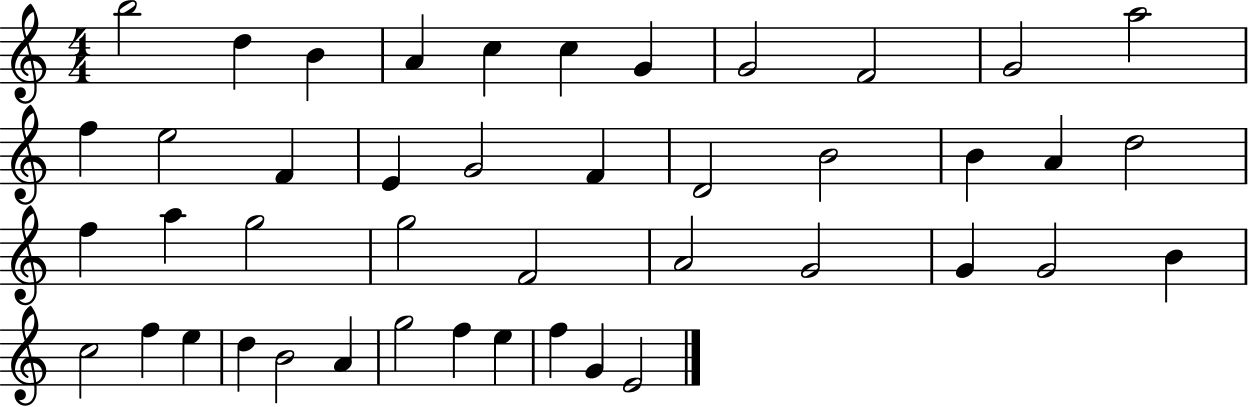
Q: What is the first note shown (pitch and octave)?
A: B5